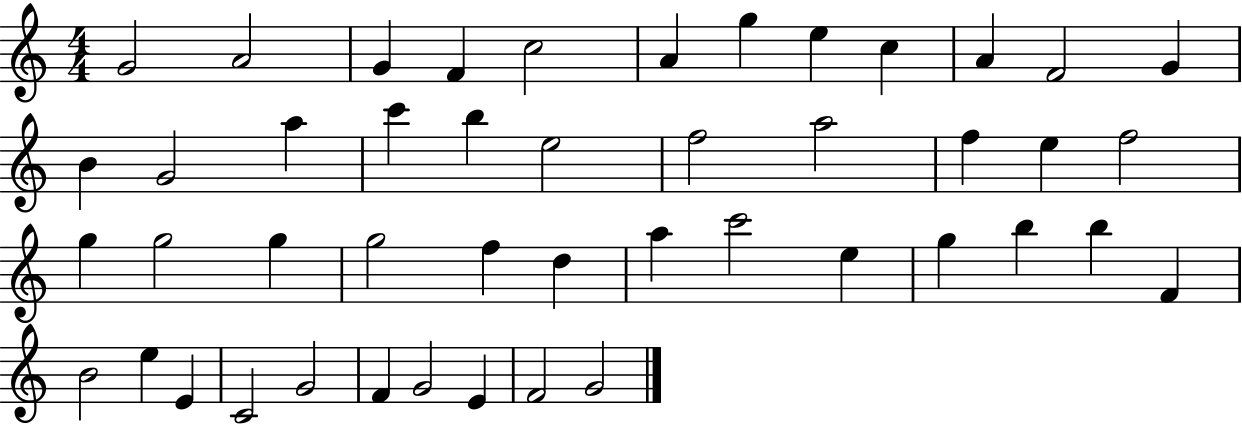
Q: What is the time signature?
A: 4/4